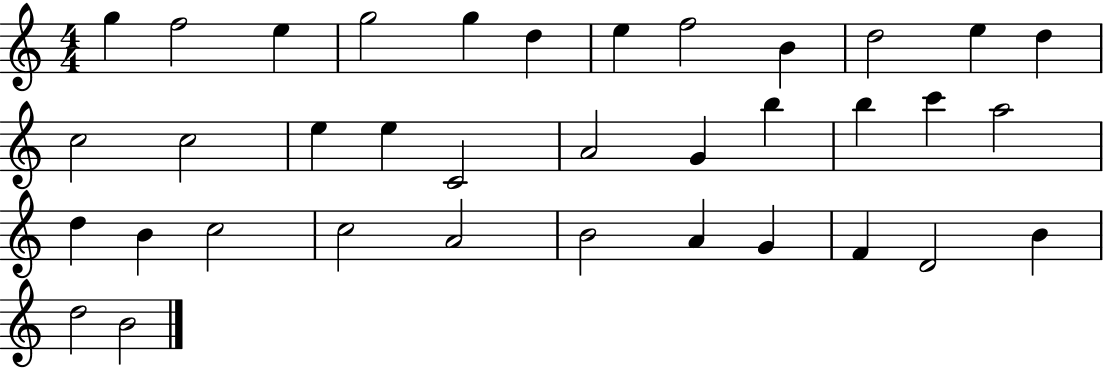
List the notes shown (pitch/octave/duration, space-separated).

G5/q F5/h E5/q G5/h G5/q D5/q E5/q F5/h B4/q D5/h E5/q D5/q C5/h C5/h E5/q E5/q C4/h A4/h G4/q B5/q B5/q C6/q A5/h D5/q B4/q C5/h C5/h A4/h B4/h A4/q G4/q F4/q D4/h B4/q D5/h B4/h